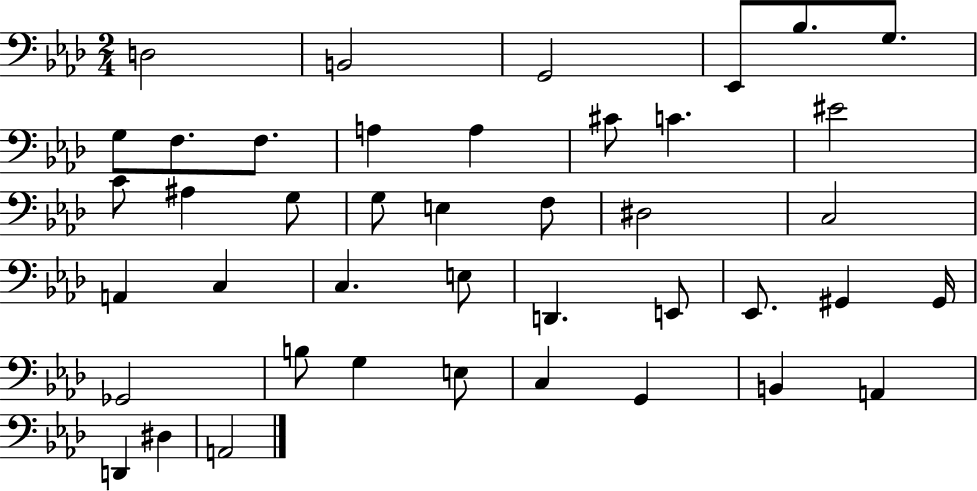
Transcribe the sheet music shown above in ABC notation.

X:1
T:
M:2/4
L:1/8
K:Ab clef=bass
=D,4 | =B,,4 | G,,4 | E,, B,3/2 G,3/2 |
G, F,3/2 F,3/2 | =A,2 =A,2 | ^C =C3 | ^E4 |
C ^A,2 G, | G, =E,2 F, | ^D,4 | C,4 |
=A,,2 C,2 | C,3 =E, | =D,,3 =E,, | E,,3/2 ^G,,2 ^G,,/2 |
_G,,4 | =B, G,2 =E, | C,2 G,,2 | =B,,2 =A,,2 |
=D,,2 ^D,2 | =A,,4 |]